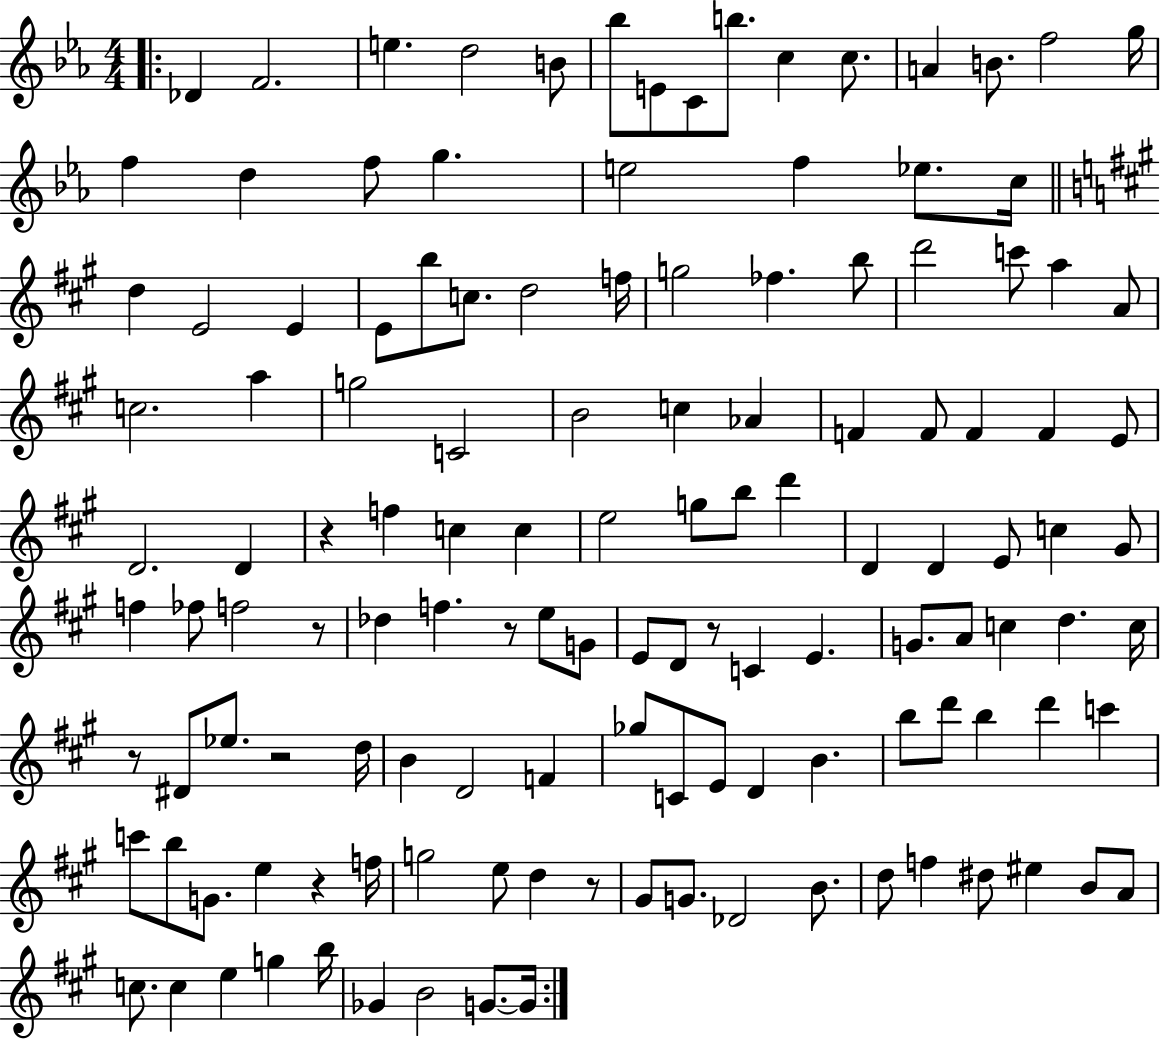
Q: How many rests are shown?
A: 8